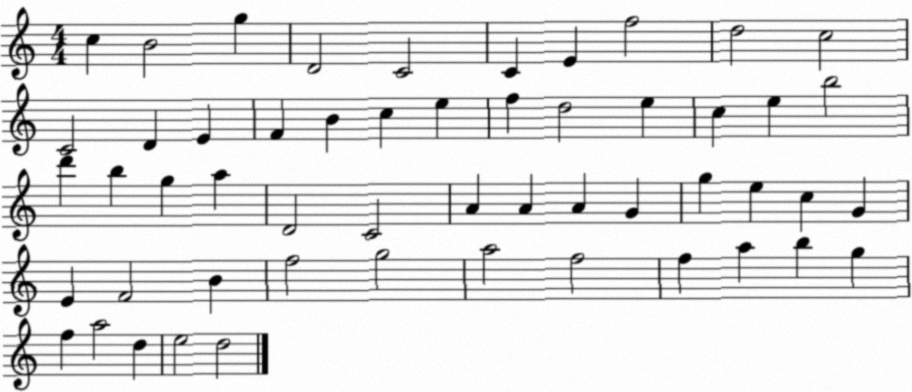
X:1
T:
M:4/4
L:1/8
K:C
c2 B4 g2 | D4 C4 | C2 E2 f4 | d4 c4 |
C4 D2 E2 | F2 B2 c2 e2 | f2 d4 e2 | c2 e2 b4 |
d'2 b2 g2 a2 | D4 C4 | A2 A2 A2 G2 | g2 e2 c2 G2 |
E2 F4 B2 | f4 g4 | a4 f4 | f2 a2 b2 g2 |
f2 a4 d2 | e4 d4 |]